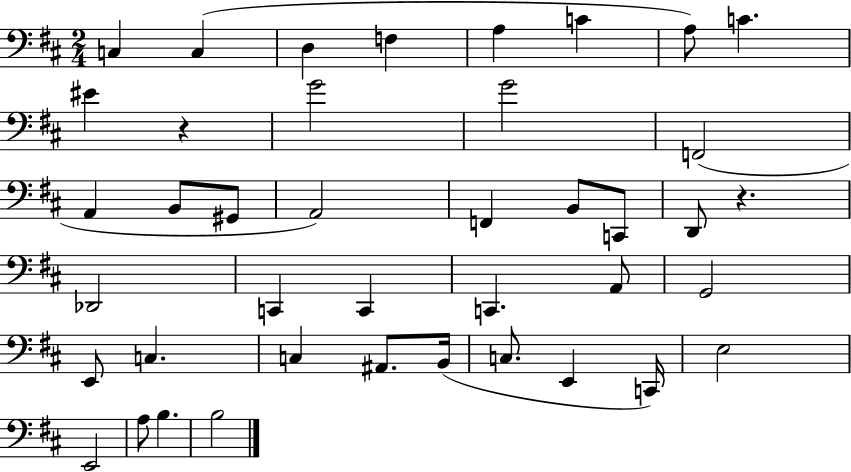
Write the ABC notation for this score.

X:1
T:
M:2/4
L:1/8
K:D clef=bass
=C,2 (=C,2 | D,2 =F,2 | A,2 =C2 | A,) =C3 |
^E2 z2 | G4 | G4 | (=F,,4 |
A,,2 B,, ^G,, | A,,4) | =F,,2 B,, =C,, | D,, z3 |
_D,,4 | =C,,2 =C,,2 | =C,,3 A,, | G,,4 |
E,, =C,3 | =C,2 ^A,,3/2 (B,,/2 | =C,3/2 E,,2 =C,,/2) | E,4 |
E,,4 | A, B,3 | B,4 |]